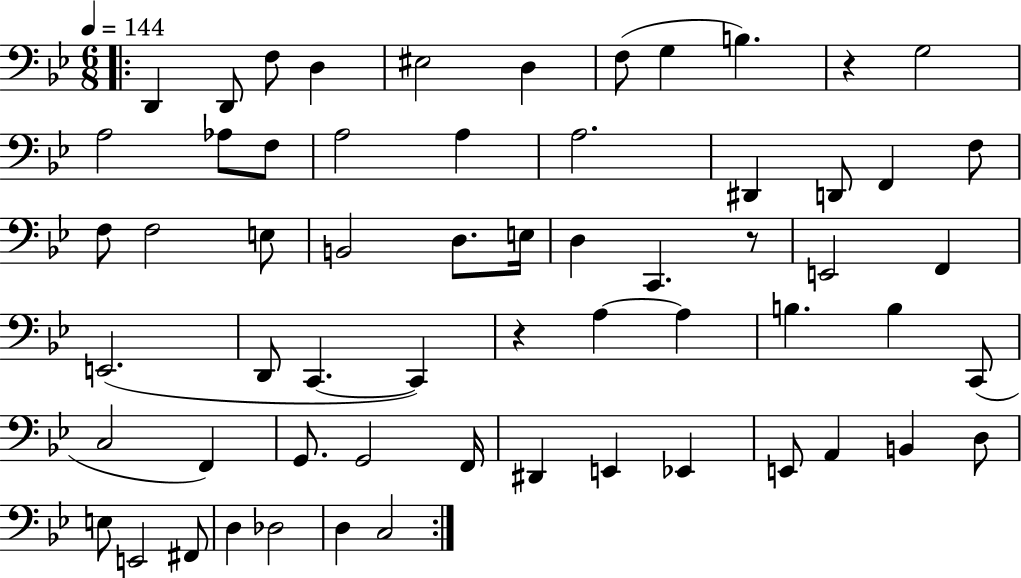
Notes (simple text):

D2/q D2/e F3/e D3/q E#3/h D3/q F3/e G3/q B3/q. R/q G3/h A3/h Ab3/e F3/e A3/h A3/q A3/h. D#2/q D2/e F2/q F3/e F3/e F3/h E3/e B2/h D3/e. E3/s D3/q C2/q. R/e E2/h F2/q E2/h. D2/e C2/q. C2/q R/q A3/q A3/q B3/q. B3/q C2/e C3/h F2/q G2/e. G2/h F2/s D#2/q E2/q Eb2/q E2/e A2/q B2/q D3/e E3/e E2/h F#2/e D3/q Db3/h D3/q C3/h